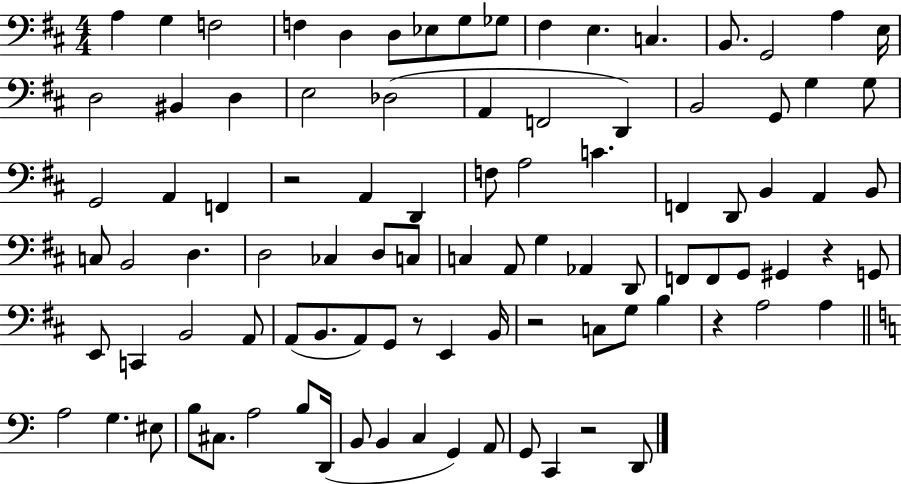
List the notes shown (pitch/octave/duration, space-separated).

A3/q G3/q F3/h F3/q D3/q D3/e Eb3/e G3/e Gb3/e F#3/q E3/q. C3/q. B2/e. G2/h A3/q E3/s D3/h B#2/q D3/q E3/h Db3/h A2/q F2/h D2/q B2/h G2/e G3/q G3/e G2/h A2/q F2/q R/h A2/q D2/q F3/e A3/h C4/q. F2/q D2/e B2/q A2/q B2/e C3/e B2/h D3/q. D3/h Cb3/q D3/e C3/e C3/q A2/e G3/q Ab2/q D2/e F2/e F2/e G2/e G#2/q R/q G2/e E2/e C2/q B2/h A2/e A2/e B2/e. A2/e G2/e R/e E2/q B2/s R/h C3/e G3/e B3/q R/q A3/h A3/q A3/h G3/q. E#3/e B3/e C#3/e. A3/h B3/e D2/s B2/e B2/q C3/q G2/q A2/e G2/e C2/q R/h D2/e